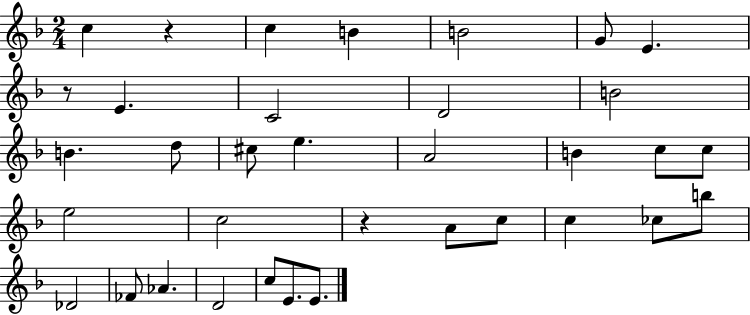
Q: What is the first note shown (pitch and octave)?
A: C5